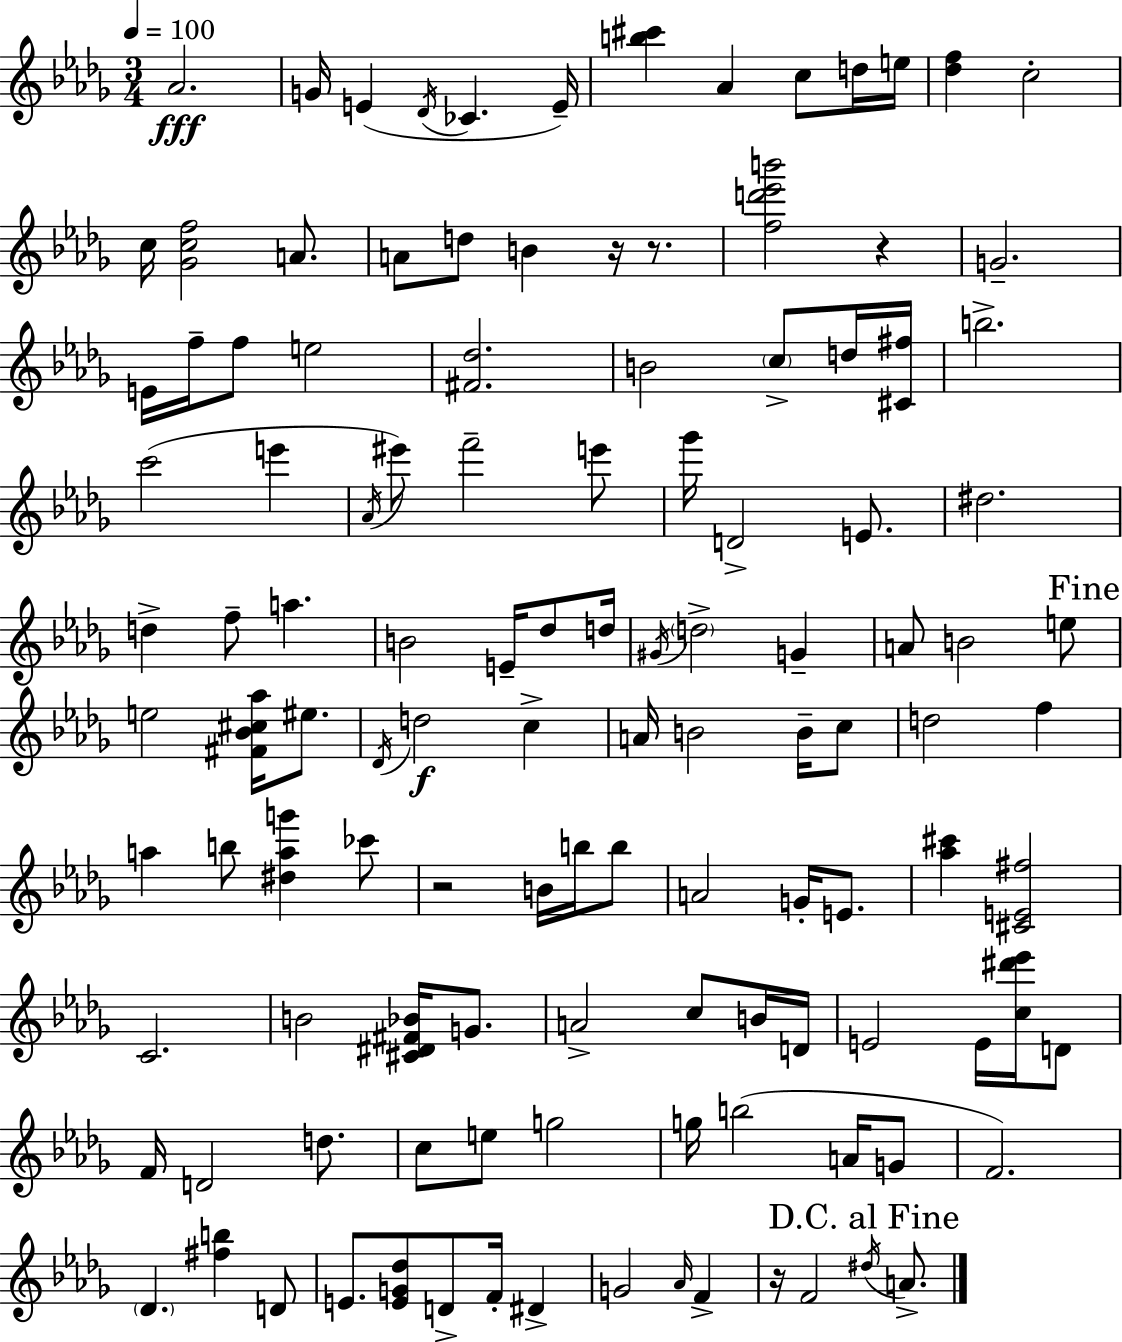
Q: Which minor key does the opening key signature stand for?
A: Bb minor